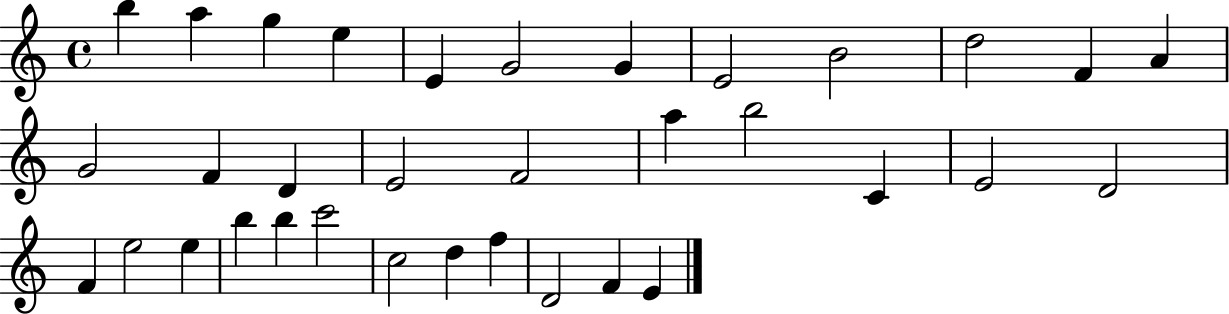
B5/q A5/q G5/q E5/q E4/q G4/h G4/q E4/h B4/h D5/h F4/q A4/q G4/h F4/q D4/q E4/h F4/h A5/q B5/h C4/q E4/h D4/h F4/q E5/h E5/q B5/q B5/q C6/h C5/h D5/q F5/q D4/h F4/q E4/q